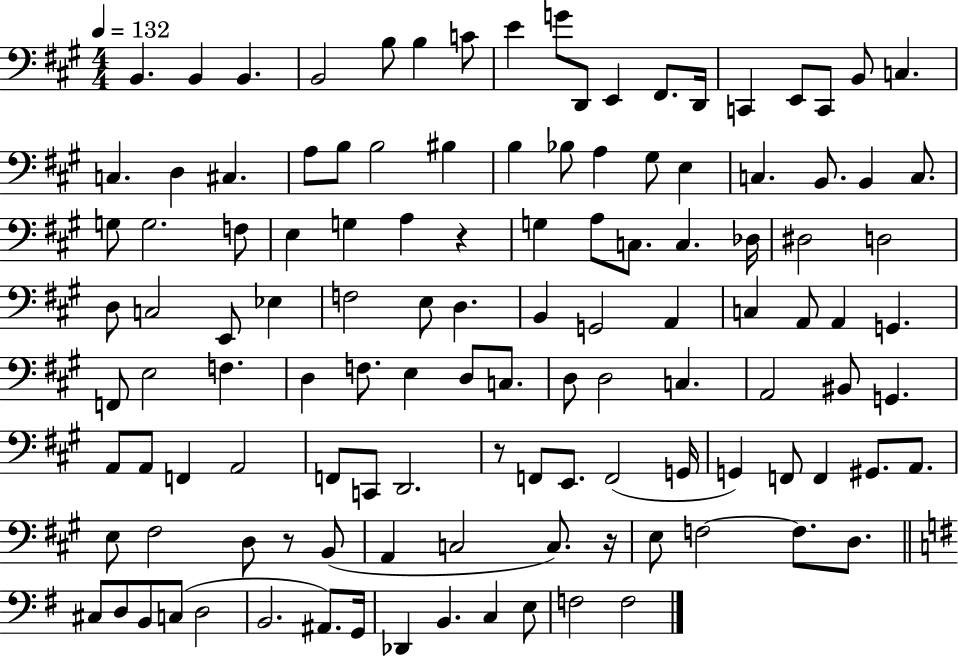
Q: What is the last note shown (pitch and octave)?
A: F3